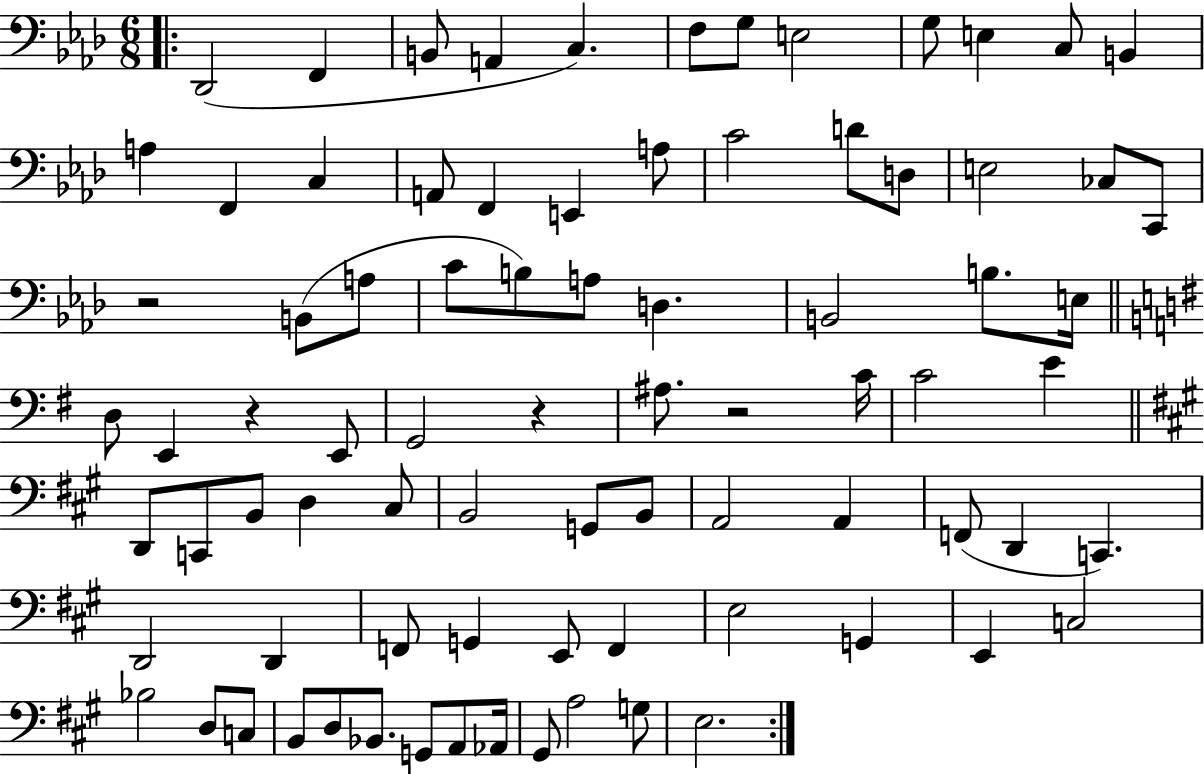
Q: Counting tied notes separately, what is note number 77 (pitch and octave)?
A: G3